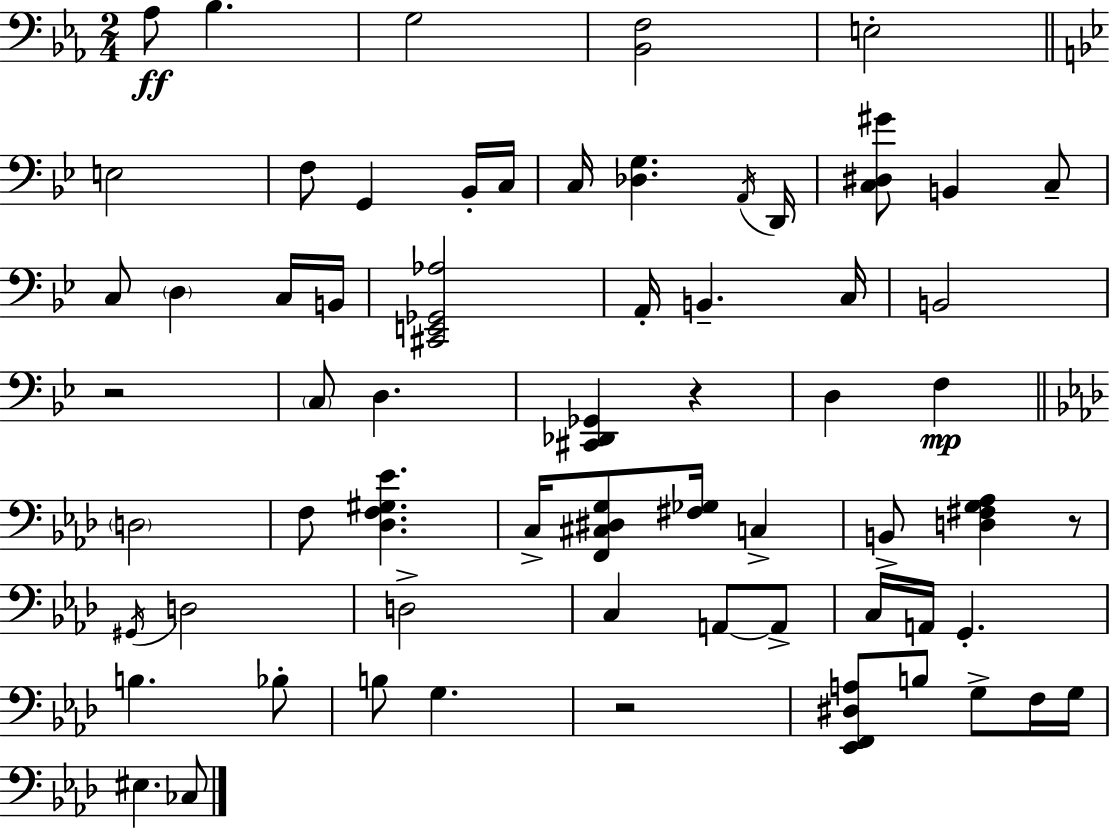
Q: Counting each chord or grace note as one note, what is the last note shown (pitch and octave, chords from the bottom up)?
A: Cb3